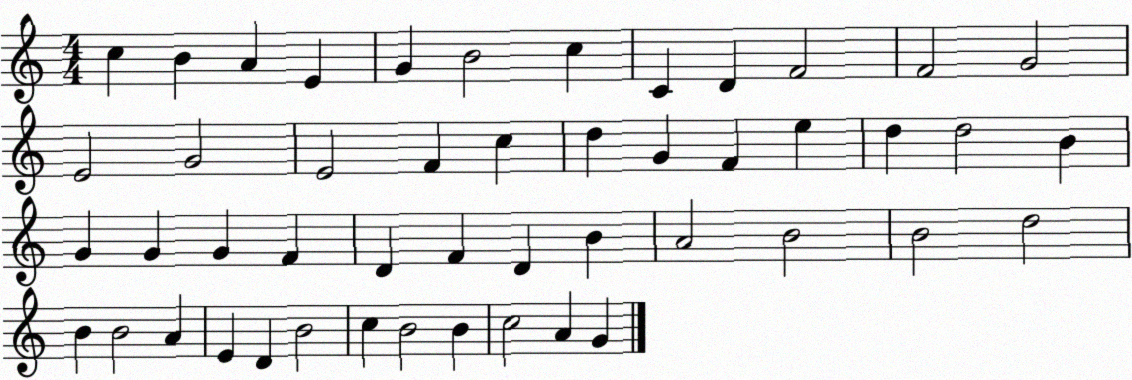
X:1
T:
M:4/4
L:1/8
K:C
c2 B2 A2 E2 | G2 B4 c2 | C2 D2 F4 | F4 G4 |
E4 G4 | E4 F2 c2 | d2 G2 F2 e2 | d2 d4 B2 |
G2 G2 G2 F2 | D2 F2 D2 B2 | A4 B4 | B4 d4 |
B2 B4 A2 | E2 D2 B4 | c2 B4 B2 | c4 A2 G2 |]